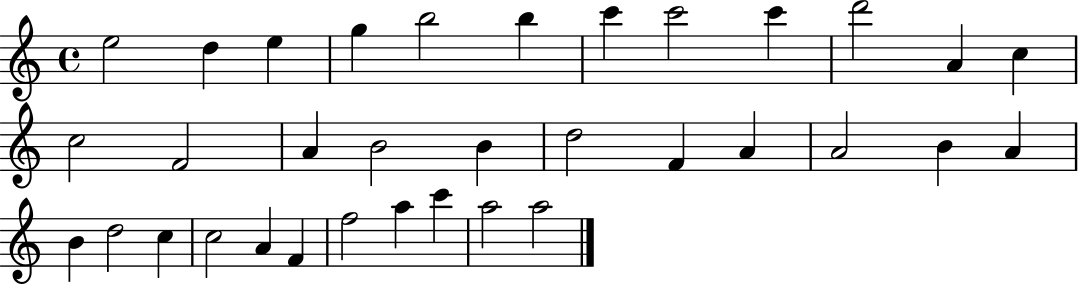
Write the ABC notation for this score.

X:1
T:
M:C
L:1/8
K:C
e4 d2 e2 | g2 b4 b2 | c'2 c'4 c'2 | d'4 A2 c2 |
c4 F4 | A2 B4 B2 | d4 F2 A2 | A4 B2 A2 |
B2 d4 c2 | c4 A2 F2 | f4 a2 c'2 | a4 a4 |]